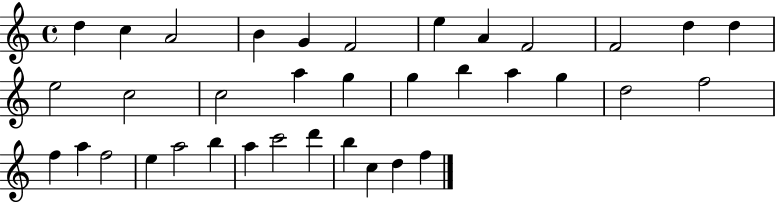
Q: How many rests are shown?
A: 0